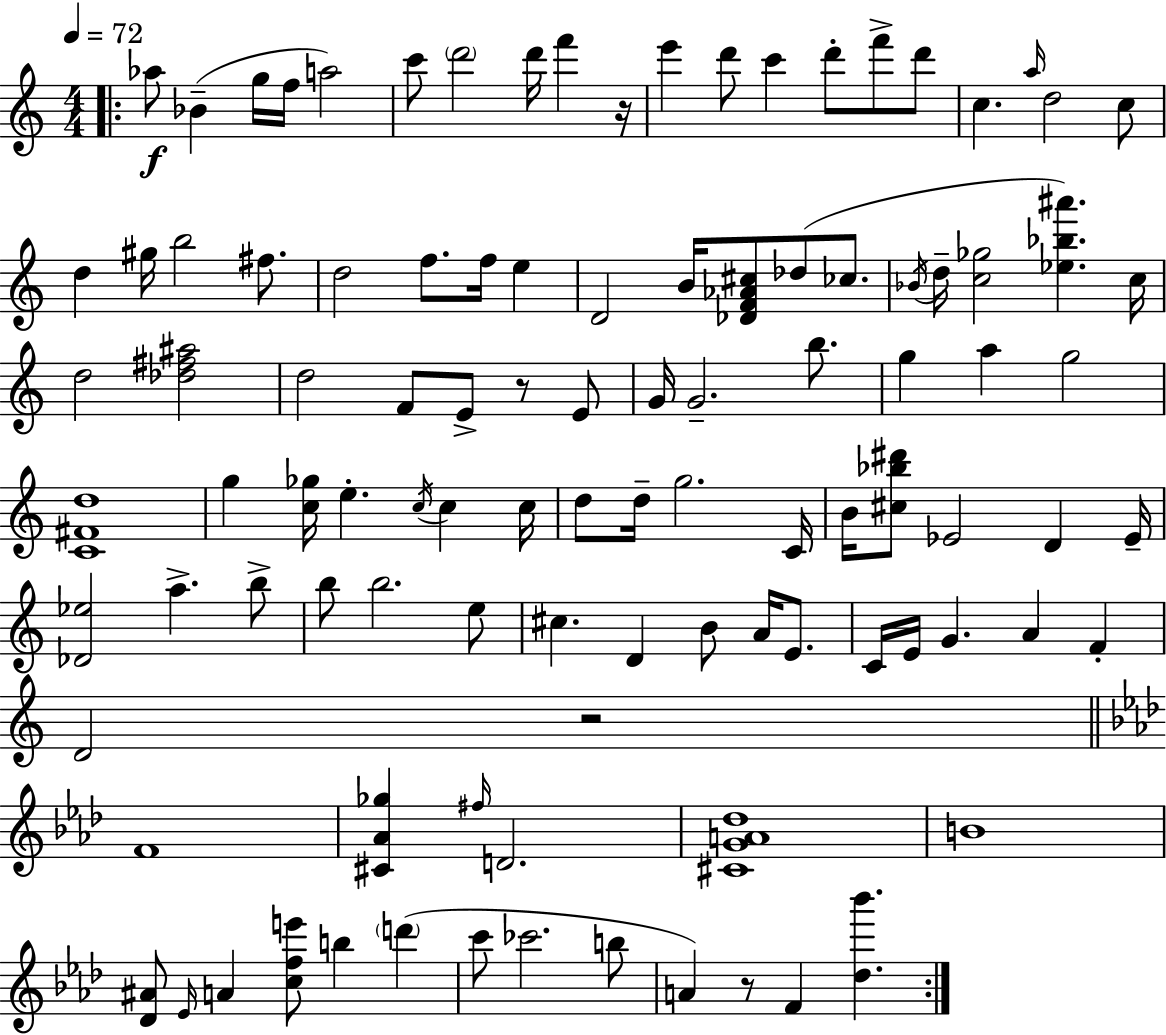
{
  \clef treble
  \numericTimeSignature
  \time 4/4
  \key c \major
  \tempo 4 = 72
  \repeat volta 2 { \bar ".|:" aes''8\f bes'4--( g''16 f''16 a''2) | c'''8 \parenthesize d'''2 d'''16 f'''4 r16 | e'''4 d'''8 c'''4 d'''8-. f'''8-> d'''8 | c''4. \grace { a''16 } d''2 c''8 | \break d''4 gis''16 b''2 fis''8. | d''2 f''8. f''16 e''4 | d'2 b'16 <des' f' aes' cis''>8 des''8( ces''8. | \acciaccatura { bes'16 } d''16-- <c'' ges''>2 <ees'' bes'' ais'''>4.) c''16 | \break d''2 <des'' fis'' ais''>2 | d''2 f'8 e'8-> r8 e'8 | g'16 g'2.-- b''8. | g''4 a''4 g''2 | \break <c' fis' d''>1 | g''4 <c'' ges''>16 e''4.-. \acciaccatura { c''16 } c''4 c''16 | d''8 d''16-- g''2. c'16 | b'16 <cis'' bes'' dis'''>8 ees'2 d'4 ees'16-- | \break <des' ees''>2 a''4.-> b''8-> | b''8 b''2. e''8 | cis''4. d'4 b'8 a'16 e'8. | c'16 e'16 g'4. a'4 f'4-. | \break d'2 r2 | \bar "||" \break \key aes \major f'1 | <cis' aes' ges''>4 \grace { fis''16 } d'2. | <cis' g' a' des''>1 | b'1 | \break <des' ais'>8 \grace { ees'16 } a'4 <c'' f'' e'''>8 b''4 \parenthesize d'''4( | c'''8 ces'''2. b''8 | a'4) r8 f'4 <des'' bes'''>4. | }
}